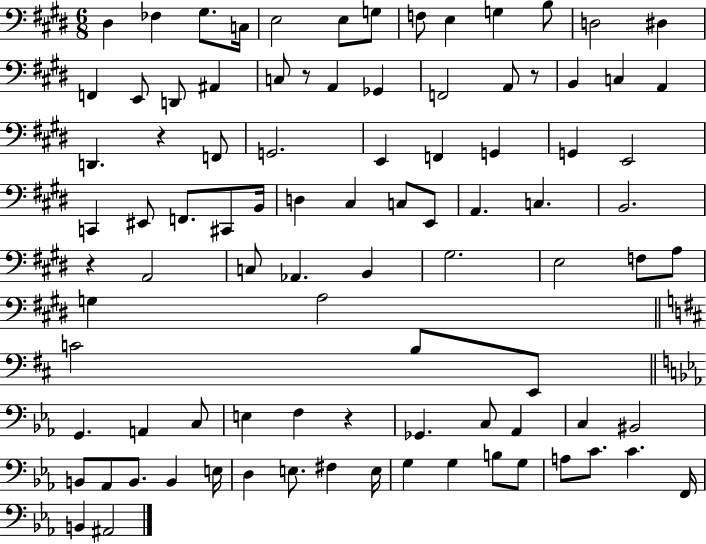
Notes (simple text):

D#3/q Fb3/q G#3/e. C3/s E3/h E3/e G3/e F3/e E3/q G3/q B3/e D3/h D#3/q F2/q E2/e D2/e A#2/q C3/e R/e A2/q Gb2/q F2/h A2/e R/e B2/q C3/q A2/q D2/q. R/q F2/e G2/h. E2/q F2/q G2/q G2/q E2/h C2/q E#2/e F2/e. C#2/e B2/s D3/q C#3/q C3/e E2/e A2/q. C3/q. B2/h. R/q A2/h C3/e Ab2/q. B2/q G#3/h. E3/h F3/e A3/e G3/q A3/h C4/h B3/e E2/e G2/q. A2/q C3/e E3/q F3/q R/q Gb2/q. C3/e Ab2/q C3/q B#2/h B2/e Ab2/e B2/e. B2/q E3/s D3/q E3/e. F#3/q E3/s G3/q G3/q B3/e G3/e A3/e C4/e. C4/q. F2/s B2/q A#2/h